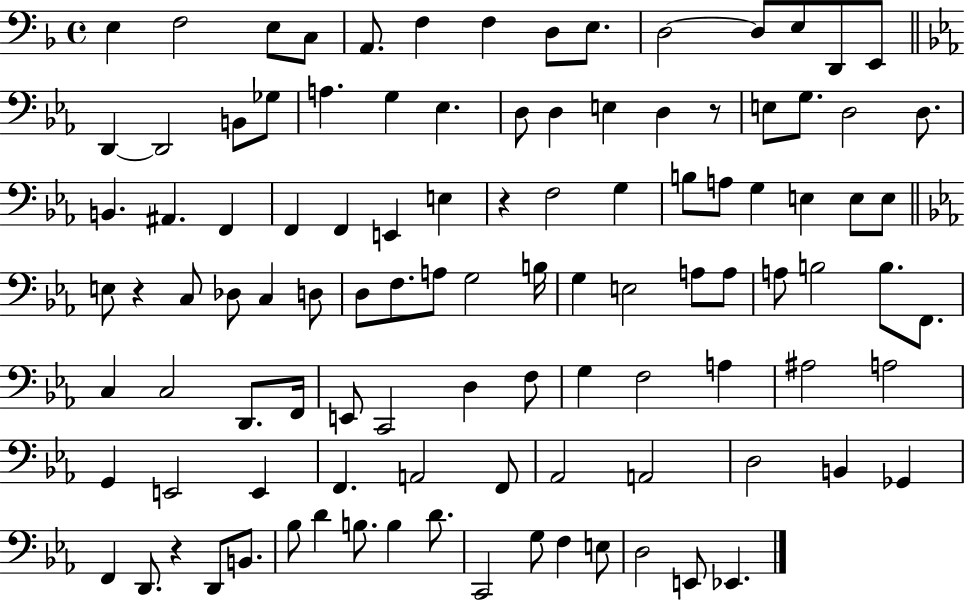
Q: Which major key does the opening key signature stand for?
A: F major